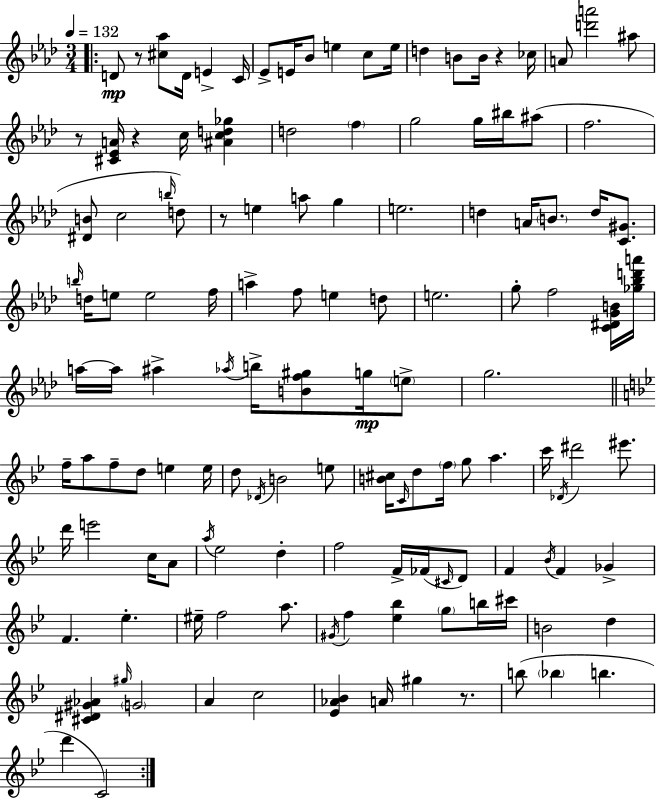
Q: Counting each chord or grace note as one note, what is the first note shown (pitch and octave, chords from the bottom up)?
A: D4